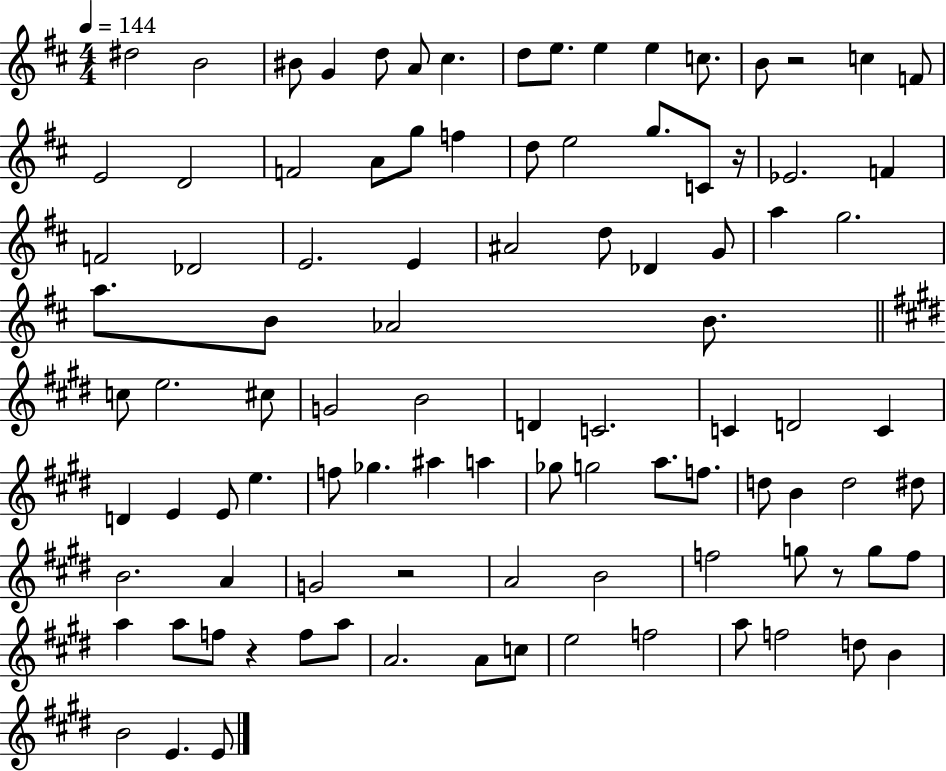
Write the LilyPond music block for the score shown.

{
  \clef treble
  \numericTimeSignature
  \time 4/4
  \key d \major
  \tempo 4 = 144
  dis''2 b'2 | bis'8 g'4 d''8 a'8 cis''4. | d''8 e''8. e''4 e''4 c''8. | b'8 r2 c''4 f'8 | \break e'2 d'2 | f'2 a'8 g''8 f''4 | d''8 e''2 g''8. c'8 r16 | ees'2. f'4 | \break f'2 des'2 | e'2. e'4 | ais'2 d''8 des'4 g'8 | a''4 g''2. | \break a''8. b'8 aes'2 b'8. | \bar "||" \break \key e \major c''8 e''2. cis''8 | g'2 b'2 | d'4 c'2. | c'4 d'2 c'4 | \break d'4 e'4 e'8 e''4. | f''8 ges''4. ais''4 a''4 | ges''8 g''2 a''8. f''8. | d''8 b'4 d''2 dis''8 | \break b'2. a'4 | g'2 r2 | a'2 b'2 | f''2 g''8 r8 g''8 f''8 | \break a''4 a''8 f''8 r4 f''8 a''8 | a'2. a'8 c''8 | e''2 f''2 | a''8 f''2 d''8 b'4 | \break b'2 e'4. e'8 | \bar "|."
}